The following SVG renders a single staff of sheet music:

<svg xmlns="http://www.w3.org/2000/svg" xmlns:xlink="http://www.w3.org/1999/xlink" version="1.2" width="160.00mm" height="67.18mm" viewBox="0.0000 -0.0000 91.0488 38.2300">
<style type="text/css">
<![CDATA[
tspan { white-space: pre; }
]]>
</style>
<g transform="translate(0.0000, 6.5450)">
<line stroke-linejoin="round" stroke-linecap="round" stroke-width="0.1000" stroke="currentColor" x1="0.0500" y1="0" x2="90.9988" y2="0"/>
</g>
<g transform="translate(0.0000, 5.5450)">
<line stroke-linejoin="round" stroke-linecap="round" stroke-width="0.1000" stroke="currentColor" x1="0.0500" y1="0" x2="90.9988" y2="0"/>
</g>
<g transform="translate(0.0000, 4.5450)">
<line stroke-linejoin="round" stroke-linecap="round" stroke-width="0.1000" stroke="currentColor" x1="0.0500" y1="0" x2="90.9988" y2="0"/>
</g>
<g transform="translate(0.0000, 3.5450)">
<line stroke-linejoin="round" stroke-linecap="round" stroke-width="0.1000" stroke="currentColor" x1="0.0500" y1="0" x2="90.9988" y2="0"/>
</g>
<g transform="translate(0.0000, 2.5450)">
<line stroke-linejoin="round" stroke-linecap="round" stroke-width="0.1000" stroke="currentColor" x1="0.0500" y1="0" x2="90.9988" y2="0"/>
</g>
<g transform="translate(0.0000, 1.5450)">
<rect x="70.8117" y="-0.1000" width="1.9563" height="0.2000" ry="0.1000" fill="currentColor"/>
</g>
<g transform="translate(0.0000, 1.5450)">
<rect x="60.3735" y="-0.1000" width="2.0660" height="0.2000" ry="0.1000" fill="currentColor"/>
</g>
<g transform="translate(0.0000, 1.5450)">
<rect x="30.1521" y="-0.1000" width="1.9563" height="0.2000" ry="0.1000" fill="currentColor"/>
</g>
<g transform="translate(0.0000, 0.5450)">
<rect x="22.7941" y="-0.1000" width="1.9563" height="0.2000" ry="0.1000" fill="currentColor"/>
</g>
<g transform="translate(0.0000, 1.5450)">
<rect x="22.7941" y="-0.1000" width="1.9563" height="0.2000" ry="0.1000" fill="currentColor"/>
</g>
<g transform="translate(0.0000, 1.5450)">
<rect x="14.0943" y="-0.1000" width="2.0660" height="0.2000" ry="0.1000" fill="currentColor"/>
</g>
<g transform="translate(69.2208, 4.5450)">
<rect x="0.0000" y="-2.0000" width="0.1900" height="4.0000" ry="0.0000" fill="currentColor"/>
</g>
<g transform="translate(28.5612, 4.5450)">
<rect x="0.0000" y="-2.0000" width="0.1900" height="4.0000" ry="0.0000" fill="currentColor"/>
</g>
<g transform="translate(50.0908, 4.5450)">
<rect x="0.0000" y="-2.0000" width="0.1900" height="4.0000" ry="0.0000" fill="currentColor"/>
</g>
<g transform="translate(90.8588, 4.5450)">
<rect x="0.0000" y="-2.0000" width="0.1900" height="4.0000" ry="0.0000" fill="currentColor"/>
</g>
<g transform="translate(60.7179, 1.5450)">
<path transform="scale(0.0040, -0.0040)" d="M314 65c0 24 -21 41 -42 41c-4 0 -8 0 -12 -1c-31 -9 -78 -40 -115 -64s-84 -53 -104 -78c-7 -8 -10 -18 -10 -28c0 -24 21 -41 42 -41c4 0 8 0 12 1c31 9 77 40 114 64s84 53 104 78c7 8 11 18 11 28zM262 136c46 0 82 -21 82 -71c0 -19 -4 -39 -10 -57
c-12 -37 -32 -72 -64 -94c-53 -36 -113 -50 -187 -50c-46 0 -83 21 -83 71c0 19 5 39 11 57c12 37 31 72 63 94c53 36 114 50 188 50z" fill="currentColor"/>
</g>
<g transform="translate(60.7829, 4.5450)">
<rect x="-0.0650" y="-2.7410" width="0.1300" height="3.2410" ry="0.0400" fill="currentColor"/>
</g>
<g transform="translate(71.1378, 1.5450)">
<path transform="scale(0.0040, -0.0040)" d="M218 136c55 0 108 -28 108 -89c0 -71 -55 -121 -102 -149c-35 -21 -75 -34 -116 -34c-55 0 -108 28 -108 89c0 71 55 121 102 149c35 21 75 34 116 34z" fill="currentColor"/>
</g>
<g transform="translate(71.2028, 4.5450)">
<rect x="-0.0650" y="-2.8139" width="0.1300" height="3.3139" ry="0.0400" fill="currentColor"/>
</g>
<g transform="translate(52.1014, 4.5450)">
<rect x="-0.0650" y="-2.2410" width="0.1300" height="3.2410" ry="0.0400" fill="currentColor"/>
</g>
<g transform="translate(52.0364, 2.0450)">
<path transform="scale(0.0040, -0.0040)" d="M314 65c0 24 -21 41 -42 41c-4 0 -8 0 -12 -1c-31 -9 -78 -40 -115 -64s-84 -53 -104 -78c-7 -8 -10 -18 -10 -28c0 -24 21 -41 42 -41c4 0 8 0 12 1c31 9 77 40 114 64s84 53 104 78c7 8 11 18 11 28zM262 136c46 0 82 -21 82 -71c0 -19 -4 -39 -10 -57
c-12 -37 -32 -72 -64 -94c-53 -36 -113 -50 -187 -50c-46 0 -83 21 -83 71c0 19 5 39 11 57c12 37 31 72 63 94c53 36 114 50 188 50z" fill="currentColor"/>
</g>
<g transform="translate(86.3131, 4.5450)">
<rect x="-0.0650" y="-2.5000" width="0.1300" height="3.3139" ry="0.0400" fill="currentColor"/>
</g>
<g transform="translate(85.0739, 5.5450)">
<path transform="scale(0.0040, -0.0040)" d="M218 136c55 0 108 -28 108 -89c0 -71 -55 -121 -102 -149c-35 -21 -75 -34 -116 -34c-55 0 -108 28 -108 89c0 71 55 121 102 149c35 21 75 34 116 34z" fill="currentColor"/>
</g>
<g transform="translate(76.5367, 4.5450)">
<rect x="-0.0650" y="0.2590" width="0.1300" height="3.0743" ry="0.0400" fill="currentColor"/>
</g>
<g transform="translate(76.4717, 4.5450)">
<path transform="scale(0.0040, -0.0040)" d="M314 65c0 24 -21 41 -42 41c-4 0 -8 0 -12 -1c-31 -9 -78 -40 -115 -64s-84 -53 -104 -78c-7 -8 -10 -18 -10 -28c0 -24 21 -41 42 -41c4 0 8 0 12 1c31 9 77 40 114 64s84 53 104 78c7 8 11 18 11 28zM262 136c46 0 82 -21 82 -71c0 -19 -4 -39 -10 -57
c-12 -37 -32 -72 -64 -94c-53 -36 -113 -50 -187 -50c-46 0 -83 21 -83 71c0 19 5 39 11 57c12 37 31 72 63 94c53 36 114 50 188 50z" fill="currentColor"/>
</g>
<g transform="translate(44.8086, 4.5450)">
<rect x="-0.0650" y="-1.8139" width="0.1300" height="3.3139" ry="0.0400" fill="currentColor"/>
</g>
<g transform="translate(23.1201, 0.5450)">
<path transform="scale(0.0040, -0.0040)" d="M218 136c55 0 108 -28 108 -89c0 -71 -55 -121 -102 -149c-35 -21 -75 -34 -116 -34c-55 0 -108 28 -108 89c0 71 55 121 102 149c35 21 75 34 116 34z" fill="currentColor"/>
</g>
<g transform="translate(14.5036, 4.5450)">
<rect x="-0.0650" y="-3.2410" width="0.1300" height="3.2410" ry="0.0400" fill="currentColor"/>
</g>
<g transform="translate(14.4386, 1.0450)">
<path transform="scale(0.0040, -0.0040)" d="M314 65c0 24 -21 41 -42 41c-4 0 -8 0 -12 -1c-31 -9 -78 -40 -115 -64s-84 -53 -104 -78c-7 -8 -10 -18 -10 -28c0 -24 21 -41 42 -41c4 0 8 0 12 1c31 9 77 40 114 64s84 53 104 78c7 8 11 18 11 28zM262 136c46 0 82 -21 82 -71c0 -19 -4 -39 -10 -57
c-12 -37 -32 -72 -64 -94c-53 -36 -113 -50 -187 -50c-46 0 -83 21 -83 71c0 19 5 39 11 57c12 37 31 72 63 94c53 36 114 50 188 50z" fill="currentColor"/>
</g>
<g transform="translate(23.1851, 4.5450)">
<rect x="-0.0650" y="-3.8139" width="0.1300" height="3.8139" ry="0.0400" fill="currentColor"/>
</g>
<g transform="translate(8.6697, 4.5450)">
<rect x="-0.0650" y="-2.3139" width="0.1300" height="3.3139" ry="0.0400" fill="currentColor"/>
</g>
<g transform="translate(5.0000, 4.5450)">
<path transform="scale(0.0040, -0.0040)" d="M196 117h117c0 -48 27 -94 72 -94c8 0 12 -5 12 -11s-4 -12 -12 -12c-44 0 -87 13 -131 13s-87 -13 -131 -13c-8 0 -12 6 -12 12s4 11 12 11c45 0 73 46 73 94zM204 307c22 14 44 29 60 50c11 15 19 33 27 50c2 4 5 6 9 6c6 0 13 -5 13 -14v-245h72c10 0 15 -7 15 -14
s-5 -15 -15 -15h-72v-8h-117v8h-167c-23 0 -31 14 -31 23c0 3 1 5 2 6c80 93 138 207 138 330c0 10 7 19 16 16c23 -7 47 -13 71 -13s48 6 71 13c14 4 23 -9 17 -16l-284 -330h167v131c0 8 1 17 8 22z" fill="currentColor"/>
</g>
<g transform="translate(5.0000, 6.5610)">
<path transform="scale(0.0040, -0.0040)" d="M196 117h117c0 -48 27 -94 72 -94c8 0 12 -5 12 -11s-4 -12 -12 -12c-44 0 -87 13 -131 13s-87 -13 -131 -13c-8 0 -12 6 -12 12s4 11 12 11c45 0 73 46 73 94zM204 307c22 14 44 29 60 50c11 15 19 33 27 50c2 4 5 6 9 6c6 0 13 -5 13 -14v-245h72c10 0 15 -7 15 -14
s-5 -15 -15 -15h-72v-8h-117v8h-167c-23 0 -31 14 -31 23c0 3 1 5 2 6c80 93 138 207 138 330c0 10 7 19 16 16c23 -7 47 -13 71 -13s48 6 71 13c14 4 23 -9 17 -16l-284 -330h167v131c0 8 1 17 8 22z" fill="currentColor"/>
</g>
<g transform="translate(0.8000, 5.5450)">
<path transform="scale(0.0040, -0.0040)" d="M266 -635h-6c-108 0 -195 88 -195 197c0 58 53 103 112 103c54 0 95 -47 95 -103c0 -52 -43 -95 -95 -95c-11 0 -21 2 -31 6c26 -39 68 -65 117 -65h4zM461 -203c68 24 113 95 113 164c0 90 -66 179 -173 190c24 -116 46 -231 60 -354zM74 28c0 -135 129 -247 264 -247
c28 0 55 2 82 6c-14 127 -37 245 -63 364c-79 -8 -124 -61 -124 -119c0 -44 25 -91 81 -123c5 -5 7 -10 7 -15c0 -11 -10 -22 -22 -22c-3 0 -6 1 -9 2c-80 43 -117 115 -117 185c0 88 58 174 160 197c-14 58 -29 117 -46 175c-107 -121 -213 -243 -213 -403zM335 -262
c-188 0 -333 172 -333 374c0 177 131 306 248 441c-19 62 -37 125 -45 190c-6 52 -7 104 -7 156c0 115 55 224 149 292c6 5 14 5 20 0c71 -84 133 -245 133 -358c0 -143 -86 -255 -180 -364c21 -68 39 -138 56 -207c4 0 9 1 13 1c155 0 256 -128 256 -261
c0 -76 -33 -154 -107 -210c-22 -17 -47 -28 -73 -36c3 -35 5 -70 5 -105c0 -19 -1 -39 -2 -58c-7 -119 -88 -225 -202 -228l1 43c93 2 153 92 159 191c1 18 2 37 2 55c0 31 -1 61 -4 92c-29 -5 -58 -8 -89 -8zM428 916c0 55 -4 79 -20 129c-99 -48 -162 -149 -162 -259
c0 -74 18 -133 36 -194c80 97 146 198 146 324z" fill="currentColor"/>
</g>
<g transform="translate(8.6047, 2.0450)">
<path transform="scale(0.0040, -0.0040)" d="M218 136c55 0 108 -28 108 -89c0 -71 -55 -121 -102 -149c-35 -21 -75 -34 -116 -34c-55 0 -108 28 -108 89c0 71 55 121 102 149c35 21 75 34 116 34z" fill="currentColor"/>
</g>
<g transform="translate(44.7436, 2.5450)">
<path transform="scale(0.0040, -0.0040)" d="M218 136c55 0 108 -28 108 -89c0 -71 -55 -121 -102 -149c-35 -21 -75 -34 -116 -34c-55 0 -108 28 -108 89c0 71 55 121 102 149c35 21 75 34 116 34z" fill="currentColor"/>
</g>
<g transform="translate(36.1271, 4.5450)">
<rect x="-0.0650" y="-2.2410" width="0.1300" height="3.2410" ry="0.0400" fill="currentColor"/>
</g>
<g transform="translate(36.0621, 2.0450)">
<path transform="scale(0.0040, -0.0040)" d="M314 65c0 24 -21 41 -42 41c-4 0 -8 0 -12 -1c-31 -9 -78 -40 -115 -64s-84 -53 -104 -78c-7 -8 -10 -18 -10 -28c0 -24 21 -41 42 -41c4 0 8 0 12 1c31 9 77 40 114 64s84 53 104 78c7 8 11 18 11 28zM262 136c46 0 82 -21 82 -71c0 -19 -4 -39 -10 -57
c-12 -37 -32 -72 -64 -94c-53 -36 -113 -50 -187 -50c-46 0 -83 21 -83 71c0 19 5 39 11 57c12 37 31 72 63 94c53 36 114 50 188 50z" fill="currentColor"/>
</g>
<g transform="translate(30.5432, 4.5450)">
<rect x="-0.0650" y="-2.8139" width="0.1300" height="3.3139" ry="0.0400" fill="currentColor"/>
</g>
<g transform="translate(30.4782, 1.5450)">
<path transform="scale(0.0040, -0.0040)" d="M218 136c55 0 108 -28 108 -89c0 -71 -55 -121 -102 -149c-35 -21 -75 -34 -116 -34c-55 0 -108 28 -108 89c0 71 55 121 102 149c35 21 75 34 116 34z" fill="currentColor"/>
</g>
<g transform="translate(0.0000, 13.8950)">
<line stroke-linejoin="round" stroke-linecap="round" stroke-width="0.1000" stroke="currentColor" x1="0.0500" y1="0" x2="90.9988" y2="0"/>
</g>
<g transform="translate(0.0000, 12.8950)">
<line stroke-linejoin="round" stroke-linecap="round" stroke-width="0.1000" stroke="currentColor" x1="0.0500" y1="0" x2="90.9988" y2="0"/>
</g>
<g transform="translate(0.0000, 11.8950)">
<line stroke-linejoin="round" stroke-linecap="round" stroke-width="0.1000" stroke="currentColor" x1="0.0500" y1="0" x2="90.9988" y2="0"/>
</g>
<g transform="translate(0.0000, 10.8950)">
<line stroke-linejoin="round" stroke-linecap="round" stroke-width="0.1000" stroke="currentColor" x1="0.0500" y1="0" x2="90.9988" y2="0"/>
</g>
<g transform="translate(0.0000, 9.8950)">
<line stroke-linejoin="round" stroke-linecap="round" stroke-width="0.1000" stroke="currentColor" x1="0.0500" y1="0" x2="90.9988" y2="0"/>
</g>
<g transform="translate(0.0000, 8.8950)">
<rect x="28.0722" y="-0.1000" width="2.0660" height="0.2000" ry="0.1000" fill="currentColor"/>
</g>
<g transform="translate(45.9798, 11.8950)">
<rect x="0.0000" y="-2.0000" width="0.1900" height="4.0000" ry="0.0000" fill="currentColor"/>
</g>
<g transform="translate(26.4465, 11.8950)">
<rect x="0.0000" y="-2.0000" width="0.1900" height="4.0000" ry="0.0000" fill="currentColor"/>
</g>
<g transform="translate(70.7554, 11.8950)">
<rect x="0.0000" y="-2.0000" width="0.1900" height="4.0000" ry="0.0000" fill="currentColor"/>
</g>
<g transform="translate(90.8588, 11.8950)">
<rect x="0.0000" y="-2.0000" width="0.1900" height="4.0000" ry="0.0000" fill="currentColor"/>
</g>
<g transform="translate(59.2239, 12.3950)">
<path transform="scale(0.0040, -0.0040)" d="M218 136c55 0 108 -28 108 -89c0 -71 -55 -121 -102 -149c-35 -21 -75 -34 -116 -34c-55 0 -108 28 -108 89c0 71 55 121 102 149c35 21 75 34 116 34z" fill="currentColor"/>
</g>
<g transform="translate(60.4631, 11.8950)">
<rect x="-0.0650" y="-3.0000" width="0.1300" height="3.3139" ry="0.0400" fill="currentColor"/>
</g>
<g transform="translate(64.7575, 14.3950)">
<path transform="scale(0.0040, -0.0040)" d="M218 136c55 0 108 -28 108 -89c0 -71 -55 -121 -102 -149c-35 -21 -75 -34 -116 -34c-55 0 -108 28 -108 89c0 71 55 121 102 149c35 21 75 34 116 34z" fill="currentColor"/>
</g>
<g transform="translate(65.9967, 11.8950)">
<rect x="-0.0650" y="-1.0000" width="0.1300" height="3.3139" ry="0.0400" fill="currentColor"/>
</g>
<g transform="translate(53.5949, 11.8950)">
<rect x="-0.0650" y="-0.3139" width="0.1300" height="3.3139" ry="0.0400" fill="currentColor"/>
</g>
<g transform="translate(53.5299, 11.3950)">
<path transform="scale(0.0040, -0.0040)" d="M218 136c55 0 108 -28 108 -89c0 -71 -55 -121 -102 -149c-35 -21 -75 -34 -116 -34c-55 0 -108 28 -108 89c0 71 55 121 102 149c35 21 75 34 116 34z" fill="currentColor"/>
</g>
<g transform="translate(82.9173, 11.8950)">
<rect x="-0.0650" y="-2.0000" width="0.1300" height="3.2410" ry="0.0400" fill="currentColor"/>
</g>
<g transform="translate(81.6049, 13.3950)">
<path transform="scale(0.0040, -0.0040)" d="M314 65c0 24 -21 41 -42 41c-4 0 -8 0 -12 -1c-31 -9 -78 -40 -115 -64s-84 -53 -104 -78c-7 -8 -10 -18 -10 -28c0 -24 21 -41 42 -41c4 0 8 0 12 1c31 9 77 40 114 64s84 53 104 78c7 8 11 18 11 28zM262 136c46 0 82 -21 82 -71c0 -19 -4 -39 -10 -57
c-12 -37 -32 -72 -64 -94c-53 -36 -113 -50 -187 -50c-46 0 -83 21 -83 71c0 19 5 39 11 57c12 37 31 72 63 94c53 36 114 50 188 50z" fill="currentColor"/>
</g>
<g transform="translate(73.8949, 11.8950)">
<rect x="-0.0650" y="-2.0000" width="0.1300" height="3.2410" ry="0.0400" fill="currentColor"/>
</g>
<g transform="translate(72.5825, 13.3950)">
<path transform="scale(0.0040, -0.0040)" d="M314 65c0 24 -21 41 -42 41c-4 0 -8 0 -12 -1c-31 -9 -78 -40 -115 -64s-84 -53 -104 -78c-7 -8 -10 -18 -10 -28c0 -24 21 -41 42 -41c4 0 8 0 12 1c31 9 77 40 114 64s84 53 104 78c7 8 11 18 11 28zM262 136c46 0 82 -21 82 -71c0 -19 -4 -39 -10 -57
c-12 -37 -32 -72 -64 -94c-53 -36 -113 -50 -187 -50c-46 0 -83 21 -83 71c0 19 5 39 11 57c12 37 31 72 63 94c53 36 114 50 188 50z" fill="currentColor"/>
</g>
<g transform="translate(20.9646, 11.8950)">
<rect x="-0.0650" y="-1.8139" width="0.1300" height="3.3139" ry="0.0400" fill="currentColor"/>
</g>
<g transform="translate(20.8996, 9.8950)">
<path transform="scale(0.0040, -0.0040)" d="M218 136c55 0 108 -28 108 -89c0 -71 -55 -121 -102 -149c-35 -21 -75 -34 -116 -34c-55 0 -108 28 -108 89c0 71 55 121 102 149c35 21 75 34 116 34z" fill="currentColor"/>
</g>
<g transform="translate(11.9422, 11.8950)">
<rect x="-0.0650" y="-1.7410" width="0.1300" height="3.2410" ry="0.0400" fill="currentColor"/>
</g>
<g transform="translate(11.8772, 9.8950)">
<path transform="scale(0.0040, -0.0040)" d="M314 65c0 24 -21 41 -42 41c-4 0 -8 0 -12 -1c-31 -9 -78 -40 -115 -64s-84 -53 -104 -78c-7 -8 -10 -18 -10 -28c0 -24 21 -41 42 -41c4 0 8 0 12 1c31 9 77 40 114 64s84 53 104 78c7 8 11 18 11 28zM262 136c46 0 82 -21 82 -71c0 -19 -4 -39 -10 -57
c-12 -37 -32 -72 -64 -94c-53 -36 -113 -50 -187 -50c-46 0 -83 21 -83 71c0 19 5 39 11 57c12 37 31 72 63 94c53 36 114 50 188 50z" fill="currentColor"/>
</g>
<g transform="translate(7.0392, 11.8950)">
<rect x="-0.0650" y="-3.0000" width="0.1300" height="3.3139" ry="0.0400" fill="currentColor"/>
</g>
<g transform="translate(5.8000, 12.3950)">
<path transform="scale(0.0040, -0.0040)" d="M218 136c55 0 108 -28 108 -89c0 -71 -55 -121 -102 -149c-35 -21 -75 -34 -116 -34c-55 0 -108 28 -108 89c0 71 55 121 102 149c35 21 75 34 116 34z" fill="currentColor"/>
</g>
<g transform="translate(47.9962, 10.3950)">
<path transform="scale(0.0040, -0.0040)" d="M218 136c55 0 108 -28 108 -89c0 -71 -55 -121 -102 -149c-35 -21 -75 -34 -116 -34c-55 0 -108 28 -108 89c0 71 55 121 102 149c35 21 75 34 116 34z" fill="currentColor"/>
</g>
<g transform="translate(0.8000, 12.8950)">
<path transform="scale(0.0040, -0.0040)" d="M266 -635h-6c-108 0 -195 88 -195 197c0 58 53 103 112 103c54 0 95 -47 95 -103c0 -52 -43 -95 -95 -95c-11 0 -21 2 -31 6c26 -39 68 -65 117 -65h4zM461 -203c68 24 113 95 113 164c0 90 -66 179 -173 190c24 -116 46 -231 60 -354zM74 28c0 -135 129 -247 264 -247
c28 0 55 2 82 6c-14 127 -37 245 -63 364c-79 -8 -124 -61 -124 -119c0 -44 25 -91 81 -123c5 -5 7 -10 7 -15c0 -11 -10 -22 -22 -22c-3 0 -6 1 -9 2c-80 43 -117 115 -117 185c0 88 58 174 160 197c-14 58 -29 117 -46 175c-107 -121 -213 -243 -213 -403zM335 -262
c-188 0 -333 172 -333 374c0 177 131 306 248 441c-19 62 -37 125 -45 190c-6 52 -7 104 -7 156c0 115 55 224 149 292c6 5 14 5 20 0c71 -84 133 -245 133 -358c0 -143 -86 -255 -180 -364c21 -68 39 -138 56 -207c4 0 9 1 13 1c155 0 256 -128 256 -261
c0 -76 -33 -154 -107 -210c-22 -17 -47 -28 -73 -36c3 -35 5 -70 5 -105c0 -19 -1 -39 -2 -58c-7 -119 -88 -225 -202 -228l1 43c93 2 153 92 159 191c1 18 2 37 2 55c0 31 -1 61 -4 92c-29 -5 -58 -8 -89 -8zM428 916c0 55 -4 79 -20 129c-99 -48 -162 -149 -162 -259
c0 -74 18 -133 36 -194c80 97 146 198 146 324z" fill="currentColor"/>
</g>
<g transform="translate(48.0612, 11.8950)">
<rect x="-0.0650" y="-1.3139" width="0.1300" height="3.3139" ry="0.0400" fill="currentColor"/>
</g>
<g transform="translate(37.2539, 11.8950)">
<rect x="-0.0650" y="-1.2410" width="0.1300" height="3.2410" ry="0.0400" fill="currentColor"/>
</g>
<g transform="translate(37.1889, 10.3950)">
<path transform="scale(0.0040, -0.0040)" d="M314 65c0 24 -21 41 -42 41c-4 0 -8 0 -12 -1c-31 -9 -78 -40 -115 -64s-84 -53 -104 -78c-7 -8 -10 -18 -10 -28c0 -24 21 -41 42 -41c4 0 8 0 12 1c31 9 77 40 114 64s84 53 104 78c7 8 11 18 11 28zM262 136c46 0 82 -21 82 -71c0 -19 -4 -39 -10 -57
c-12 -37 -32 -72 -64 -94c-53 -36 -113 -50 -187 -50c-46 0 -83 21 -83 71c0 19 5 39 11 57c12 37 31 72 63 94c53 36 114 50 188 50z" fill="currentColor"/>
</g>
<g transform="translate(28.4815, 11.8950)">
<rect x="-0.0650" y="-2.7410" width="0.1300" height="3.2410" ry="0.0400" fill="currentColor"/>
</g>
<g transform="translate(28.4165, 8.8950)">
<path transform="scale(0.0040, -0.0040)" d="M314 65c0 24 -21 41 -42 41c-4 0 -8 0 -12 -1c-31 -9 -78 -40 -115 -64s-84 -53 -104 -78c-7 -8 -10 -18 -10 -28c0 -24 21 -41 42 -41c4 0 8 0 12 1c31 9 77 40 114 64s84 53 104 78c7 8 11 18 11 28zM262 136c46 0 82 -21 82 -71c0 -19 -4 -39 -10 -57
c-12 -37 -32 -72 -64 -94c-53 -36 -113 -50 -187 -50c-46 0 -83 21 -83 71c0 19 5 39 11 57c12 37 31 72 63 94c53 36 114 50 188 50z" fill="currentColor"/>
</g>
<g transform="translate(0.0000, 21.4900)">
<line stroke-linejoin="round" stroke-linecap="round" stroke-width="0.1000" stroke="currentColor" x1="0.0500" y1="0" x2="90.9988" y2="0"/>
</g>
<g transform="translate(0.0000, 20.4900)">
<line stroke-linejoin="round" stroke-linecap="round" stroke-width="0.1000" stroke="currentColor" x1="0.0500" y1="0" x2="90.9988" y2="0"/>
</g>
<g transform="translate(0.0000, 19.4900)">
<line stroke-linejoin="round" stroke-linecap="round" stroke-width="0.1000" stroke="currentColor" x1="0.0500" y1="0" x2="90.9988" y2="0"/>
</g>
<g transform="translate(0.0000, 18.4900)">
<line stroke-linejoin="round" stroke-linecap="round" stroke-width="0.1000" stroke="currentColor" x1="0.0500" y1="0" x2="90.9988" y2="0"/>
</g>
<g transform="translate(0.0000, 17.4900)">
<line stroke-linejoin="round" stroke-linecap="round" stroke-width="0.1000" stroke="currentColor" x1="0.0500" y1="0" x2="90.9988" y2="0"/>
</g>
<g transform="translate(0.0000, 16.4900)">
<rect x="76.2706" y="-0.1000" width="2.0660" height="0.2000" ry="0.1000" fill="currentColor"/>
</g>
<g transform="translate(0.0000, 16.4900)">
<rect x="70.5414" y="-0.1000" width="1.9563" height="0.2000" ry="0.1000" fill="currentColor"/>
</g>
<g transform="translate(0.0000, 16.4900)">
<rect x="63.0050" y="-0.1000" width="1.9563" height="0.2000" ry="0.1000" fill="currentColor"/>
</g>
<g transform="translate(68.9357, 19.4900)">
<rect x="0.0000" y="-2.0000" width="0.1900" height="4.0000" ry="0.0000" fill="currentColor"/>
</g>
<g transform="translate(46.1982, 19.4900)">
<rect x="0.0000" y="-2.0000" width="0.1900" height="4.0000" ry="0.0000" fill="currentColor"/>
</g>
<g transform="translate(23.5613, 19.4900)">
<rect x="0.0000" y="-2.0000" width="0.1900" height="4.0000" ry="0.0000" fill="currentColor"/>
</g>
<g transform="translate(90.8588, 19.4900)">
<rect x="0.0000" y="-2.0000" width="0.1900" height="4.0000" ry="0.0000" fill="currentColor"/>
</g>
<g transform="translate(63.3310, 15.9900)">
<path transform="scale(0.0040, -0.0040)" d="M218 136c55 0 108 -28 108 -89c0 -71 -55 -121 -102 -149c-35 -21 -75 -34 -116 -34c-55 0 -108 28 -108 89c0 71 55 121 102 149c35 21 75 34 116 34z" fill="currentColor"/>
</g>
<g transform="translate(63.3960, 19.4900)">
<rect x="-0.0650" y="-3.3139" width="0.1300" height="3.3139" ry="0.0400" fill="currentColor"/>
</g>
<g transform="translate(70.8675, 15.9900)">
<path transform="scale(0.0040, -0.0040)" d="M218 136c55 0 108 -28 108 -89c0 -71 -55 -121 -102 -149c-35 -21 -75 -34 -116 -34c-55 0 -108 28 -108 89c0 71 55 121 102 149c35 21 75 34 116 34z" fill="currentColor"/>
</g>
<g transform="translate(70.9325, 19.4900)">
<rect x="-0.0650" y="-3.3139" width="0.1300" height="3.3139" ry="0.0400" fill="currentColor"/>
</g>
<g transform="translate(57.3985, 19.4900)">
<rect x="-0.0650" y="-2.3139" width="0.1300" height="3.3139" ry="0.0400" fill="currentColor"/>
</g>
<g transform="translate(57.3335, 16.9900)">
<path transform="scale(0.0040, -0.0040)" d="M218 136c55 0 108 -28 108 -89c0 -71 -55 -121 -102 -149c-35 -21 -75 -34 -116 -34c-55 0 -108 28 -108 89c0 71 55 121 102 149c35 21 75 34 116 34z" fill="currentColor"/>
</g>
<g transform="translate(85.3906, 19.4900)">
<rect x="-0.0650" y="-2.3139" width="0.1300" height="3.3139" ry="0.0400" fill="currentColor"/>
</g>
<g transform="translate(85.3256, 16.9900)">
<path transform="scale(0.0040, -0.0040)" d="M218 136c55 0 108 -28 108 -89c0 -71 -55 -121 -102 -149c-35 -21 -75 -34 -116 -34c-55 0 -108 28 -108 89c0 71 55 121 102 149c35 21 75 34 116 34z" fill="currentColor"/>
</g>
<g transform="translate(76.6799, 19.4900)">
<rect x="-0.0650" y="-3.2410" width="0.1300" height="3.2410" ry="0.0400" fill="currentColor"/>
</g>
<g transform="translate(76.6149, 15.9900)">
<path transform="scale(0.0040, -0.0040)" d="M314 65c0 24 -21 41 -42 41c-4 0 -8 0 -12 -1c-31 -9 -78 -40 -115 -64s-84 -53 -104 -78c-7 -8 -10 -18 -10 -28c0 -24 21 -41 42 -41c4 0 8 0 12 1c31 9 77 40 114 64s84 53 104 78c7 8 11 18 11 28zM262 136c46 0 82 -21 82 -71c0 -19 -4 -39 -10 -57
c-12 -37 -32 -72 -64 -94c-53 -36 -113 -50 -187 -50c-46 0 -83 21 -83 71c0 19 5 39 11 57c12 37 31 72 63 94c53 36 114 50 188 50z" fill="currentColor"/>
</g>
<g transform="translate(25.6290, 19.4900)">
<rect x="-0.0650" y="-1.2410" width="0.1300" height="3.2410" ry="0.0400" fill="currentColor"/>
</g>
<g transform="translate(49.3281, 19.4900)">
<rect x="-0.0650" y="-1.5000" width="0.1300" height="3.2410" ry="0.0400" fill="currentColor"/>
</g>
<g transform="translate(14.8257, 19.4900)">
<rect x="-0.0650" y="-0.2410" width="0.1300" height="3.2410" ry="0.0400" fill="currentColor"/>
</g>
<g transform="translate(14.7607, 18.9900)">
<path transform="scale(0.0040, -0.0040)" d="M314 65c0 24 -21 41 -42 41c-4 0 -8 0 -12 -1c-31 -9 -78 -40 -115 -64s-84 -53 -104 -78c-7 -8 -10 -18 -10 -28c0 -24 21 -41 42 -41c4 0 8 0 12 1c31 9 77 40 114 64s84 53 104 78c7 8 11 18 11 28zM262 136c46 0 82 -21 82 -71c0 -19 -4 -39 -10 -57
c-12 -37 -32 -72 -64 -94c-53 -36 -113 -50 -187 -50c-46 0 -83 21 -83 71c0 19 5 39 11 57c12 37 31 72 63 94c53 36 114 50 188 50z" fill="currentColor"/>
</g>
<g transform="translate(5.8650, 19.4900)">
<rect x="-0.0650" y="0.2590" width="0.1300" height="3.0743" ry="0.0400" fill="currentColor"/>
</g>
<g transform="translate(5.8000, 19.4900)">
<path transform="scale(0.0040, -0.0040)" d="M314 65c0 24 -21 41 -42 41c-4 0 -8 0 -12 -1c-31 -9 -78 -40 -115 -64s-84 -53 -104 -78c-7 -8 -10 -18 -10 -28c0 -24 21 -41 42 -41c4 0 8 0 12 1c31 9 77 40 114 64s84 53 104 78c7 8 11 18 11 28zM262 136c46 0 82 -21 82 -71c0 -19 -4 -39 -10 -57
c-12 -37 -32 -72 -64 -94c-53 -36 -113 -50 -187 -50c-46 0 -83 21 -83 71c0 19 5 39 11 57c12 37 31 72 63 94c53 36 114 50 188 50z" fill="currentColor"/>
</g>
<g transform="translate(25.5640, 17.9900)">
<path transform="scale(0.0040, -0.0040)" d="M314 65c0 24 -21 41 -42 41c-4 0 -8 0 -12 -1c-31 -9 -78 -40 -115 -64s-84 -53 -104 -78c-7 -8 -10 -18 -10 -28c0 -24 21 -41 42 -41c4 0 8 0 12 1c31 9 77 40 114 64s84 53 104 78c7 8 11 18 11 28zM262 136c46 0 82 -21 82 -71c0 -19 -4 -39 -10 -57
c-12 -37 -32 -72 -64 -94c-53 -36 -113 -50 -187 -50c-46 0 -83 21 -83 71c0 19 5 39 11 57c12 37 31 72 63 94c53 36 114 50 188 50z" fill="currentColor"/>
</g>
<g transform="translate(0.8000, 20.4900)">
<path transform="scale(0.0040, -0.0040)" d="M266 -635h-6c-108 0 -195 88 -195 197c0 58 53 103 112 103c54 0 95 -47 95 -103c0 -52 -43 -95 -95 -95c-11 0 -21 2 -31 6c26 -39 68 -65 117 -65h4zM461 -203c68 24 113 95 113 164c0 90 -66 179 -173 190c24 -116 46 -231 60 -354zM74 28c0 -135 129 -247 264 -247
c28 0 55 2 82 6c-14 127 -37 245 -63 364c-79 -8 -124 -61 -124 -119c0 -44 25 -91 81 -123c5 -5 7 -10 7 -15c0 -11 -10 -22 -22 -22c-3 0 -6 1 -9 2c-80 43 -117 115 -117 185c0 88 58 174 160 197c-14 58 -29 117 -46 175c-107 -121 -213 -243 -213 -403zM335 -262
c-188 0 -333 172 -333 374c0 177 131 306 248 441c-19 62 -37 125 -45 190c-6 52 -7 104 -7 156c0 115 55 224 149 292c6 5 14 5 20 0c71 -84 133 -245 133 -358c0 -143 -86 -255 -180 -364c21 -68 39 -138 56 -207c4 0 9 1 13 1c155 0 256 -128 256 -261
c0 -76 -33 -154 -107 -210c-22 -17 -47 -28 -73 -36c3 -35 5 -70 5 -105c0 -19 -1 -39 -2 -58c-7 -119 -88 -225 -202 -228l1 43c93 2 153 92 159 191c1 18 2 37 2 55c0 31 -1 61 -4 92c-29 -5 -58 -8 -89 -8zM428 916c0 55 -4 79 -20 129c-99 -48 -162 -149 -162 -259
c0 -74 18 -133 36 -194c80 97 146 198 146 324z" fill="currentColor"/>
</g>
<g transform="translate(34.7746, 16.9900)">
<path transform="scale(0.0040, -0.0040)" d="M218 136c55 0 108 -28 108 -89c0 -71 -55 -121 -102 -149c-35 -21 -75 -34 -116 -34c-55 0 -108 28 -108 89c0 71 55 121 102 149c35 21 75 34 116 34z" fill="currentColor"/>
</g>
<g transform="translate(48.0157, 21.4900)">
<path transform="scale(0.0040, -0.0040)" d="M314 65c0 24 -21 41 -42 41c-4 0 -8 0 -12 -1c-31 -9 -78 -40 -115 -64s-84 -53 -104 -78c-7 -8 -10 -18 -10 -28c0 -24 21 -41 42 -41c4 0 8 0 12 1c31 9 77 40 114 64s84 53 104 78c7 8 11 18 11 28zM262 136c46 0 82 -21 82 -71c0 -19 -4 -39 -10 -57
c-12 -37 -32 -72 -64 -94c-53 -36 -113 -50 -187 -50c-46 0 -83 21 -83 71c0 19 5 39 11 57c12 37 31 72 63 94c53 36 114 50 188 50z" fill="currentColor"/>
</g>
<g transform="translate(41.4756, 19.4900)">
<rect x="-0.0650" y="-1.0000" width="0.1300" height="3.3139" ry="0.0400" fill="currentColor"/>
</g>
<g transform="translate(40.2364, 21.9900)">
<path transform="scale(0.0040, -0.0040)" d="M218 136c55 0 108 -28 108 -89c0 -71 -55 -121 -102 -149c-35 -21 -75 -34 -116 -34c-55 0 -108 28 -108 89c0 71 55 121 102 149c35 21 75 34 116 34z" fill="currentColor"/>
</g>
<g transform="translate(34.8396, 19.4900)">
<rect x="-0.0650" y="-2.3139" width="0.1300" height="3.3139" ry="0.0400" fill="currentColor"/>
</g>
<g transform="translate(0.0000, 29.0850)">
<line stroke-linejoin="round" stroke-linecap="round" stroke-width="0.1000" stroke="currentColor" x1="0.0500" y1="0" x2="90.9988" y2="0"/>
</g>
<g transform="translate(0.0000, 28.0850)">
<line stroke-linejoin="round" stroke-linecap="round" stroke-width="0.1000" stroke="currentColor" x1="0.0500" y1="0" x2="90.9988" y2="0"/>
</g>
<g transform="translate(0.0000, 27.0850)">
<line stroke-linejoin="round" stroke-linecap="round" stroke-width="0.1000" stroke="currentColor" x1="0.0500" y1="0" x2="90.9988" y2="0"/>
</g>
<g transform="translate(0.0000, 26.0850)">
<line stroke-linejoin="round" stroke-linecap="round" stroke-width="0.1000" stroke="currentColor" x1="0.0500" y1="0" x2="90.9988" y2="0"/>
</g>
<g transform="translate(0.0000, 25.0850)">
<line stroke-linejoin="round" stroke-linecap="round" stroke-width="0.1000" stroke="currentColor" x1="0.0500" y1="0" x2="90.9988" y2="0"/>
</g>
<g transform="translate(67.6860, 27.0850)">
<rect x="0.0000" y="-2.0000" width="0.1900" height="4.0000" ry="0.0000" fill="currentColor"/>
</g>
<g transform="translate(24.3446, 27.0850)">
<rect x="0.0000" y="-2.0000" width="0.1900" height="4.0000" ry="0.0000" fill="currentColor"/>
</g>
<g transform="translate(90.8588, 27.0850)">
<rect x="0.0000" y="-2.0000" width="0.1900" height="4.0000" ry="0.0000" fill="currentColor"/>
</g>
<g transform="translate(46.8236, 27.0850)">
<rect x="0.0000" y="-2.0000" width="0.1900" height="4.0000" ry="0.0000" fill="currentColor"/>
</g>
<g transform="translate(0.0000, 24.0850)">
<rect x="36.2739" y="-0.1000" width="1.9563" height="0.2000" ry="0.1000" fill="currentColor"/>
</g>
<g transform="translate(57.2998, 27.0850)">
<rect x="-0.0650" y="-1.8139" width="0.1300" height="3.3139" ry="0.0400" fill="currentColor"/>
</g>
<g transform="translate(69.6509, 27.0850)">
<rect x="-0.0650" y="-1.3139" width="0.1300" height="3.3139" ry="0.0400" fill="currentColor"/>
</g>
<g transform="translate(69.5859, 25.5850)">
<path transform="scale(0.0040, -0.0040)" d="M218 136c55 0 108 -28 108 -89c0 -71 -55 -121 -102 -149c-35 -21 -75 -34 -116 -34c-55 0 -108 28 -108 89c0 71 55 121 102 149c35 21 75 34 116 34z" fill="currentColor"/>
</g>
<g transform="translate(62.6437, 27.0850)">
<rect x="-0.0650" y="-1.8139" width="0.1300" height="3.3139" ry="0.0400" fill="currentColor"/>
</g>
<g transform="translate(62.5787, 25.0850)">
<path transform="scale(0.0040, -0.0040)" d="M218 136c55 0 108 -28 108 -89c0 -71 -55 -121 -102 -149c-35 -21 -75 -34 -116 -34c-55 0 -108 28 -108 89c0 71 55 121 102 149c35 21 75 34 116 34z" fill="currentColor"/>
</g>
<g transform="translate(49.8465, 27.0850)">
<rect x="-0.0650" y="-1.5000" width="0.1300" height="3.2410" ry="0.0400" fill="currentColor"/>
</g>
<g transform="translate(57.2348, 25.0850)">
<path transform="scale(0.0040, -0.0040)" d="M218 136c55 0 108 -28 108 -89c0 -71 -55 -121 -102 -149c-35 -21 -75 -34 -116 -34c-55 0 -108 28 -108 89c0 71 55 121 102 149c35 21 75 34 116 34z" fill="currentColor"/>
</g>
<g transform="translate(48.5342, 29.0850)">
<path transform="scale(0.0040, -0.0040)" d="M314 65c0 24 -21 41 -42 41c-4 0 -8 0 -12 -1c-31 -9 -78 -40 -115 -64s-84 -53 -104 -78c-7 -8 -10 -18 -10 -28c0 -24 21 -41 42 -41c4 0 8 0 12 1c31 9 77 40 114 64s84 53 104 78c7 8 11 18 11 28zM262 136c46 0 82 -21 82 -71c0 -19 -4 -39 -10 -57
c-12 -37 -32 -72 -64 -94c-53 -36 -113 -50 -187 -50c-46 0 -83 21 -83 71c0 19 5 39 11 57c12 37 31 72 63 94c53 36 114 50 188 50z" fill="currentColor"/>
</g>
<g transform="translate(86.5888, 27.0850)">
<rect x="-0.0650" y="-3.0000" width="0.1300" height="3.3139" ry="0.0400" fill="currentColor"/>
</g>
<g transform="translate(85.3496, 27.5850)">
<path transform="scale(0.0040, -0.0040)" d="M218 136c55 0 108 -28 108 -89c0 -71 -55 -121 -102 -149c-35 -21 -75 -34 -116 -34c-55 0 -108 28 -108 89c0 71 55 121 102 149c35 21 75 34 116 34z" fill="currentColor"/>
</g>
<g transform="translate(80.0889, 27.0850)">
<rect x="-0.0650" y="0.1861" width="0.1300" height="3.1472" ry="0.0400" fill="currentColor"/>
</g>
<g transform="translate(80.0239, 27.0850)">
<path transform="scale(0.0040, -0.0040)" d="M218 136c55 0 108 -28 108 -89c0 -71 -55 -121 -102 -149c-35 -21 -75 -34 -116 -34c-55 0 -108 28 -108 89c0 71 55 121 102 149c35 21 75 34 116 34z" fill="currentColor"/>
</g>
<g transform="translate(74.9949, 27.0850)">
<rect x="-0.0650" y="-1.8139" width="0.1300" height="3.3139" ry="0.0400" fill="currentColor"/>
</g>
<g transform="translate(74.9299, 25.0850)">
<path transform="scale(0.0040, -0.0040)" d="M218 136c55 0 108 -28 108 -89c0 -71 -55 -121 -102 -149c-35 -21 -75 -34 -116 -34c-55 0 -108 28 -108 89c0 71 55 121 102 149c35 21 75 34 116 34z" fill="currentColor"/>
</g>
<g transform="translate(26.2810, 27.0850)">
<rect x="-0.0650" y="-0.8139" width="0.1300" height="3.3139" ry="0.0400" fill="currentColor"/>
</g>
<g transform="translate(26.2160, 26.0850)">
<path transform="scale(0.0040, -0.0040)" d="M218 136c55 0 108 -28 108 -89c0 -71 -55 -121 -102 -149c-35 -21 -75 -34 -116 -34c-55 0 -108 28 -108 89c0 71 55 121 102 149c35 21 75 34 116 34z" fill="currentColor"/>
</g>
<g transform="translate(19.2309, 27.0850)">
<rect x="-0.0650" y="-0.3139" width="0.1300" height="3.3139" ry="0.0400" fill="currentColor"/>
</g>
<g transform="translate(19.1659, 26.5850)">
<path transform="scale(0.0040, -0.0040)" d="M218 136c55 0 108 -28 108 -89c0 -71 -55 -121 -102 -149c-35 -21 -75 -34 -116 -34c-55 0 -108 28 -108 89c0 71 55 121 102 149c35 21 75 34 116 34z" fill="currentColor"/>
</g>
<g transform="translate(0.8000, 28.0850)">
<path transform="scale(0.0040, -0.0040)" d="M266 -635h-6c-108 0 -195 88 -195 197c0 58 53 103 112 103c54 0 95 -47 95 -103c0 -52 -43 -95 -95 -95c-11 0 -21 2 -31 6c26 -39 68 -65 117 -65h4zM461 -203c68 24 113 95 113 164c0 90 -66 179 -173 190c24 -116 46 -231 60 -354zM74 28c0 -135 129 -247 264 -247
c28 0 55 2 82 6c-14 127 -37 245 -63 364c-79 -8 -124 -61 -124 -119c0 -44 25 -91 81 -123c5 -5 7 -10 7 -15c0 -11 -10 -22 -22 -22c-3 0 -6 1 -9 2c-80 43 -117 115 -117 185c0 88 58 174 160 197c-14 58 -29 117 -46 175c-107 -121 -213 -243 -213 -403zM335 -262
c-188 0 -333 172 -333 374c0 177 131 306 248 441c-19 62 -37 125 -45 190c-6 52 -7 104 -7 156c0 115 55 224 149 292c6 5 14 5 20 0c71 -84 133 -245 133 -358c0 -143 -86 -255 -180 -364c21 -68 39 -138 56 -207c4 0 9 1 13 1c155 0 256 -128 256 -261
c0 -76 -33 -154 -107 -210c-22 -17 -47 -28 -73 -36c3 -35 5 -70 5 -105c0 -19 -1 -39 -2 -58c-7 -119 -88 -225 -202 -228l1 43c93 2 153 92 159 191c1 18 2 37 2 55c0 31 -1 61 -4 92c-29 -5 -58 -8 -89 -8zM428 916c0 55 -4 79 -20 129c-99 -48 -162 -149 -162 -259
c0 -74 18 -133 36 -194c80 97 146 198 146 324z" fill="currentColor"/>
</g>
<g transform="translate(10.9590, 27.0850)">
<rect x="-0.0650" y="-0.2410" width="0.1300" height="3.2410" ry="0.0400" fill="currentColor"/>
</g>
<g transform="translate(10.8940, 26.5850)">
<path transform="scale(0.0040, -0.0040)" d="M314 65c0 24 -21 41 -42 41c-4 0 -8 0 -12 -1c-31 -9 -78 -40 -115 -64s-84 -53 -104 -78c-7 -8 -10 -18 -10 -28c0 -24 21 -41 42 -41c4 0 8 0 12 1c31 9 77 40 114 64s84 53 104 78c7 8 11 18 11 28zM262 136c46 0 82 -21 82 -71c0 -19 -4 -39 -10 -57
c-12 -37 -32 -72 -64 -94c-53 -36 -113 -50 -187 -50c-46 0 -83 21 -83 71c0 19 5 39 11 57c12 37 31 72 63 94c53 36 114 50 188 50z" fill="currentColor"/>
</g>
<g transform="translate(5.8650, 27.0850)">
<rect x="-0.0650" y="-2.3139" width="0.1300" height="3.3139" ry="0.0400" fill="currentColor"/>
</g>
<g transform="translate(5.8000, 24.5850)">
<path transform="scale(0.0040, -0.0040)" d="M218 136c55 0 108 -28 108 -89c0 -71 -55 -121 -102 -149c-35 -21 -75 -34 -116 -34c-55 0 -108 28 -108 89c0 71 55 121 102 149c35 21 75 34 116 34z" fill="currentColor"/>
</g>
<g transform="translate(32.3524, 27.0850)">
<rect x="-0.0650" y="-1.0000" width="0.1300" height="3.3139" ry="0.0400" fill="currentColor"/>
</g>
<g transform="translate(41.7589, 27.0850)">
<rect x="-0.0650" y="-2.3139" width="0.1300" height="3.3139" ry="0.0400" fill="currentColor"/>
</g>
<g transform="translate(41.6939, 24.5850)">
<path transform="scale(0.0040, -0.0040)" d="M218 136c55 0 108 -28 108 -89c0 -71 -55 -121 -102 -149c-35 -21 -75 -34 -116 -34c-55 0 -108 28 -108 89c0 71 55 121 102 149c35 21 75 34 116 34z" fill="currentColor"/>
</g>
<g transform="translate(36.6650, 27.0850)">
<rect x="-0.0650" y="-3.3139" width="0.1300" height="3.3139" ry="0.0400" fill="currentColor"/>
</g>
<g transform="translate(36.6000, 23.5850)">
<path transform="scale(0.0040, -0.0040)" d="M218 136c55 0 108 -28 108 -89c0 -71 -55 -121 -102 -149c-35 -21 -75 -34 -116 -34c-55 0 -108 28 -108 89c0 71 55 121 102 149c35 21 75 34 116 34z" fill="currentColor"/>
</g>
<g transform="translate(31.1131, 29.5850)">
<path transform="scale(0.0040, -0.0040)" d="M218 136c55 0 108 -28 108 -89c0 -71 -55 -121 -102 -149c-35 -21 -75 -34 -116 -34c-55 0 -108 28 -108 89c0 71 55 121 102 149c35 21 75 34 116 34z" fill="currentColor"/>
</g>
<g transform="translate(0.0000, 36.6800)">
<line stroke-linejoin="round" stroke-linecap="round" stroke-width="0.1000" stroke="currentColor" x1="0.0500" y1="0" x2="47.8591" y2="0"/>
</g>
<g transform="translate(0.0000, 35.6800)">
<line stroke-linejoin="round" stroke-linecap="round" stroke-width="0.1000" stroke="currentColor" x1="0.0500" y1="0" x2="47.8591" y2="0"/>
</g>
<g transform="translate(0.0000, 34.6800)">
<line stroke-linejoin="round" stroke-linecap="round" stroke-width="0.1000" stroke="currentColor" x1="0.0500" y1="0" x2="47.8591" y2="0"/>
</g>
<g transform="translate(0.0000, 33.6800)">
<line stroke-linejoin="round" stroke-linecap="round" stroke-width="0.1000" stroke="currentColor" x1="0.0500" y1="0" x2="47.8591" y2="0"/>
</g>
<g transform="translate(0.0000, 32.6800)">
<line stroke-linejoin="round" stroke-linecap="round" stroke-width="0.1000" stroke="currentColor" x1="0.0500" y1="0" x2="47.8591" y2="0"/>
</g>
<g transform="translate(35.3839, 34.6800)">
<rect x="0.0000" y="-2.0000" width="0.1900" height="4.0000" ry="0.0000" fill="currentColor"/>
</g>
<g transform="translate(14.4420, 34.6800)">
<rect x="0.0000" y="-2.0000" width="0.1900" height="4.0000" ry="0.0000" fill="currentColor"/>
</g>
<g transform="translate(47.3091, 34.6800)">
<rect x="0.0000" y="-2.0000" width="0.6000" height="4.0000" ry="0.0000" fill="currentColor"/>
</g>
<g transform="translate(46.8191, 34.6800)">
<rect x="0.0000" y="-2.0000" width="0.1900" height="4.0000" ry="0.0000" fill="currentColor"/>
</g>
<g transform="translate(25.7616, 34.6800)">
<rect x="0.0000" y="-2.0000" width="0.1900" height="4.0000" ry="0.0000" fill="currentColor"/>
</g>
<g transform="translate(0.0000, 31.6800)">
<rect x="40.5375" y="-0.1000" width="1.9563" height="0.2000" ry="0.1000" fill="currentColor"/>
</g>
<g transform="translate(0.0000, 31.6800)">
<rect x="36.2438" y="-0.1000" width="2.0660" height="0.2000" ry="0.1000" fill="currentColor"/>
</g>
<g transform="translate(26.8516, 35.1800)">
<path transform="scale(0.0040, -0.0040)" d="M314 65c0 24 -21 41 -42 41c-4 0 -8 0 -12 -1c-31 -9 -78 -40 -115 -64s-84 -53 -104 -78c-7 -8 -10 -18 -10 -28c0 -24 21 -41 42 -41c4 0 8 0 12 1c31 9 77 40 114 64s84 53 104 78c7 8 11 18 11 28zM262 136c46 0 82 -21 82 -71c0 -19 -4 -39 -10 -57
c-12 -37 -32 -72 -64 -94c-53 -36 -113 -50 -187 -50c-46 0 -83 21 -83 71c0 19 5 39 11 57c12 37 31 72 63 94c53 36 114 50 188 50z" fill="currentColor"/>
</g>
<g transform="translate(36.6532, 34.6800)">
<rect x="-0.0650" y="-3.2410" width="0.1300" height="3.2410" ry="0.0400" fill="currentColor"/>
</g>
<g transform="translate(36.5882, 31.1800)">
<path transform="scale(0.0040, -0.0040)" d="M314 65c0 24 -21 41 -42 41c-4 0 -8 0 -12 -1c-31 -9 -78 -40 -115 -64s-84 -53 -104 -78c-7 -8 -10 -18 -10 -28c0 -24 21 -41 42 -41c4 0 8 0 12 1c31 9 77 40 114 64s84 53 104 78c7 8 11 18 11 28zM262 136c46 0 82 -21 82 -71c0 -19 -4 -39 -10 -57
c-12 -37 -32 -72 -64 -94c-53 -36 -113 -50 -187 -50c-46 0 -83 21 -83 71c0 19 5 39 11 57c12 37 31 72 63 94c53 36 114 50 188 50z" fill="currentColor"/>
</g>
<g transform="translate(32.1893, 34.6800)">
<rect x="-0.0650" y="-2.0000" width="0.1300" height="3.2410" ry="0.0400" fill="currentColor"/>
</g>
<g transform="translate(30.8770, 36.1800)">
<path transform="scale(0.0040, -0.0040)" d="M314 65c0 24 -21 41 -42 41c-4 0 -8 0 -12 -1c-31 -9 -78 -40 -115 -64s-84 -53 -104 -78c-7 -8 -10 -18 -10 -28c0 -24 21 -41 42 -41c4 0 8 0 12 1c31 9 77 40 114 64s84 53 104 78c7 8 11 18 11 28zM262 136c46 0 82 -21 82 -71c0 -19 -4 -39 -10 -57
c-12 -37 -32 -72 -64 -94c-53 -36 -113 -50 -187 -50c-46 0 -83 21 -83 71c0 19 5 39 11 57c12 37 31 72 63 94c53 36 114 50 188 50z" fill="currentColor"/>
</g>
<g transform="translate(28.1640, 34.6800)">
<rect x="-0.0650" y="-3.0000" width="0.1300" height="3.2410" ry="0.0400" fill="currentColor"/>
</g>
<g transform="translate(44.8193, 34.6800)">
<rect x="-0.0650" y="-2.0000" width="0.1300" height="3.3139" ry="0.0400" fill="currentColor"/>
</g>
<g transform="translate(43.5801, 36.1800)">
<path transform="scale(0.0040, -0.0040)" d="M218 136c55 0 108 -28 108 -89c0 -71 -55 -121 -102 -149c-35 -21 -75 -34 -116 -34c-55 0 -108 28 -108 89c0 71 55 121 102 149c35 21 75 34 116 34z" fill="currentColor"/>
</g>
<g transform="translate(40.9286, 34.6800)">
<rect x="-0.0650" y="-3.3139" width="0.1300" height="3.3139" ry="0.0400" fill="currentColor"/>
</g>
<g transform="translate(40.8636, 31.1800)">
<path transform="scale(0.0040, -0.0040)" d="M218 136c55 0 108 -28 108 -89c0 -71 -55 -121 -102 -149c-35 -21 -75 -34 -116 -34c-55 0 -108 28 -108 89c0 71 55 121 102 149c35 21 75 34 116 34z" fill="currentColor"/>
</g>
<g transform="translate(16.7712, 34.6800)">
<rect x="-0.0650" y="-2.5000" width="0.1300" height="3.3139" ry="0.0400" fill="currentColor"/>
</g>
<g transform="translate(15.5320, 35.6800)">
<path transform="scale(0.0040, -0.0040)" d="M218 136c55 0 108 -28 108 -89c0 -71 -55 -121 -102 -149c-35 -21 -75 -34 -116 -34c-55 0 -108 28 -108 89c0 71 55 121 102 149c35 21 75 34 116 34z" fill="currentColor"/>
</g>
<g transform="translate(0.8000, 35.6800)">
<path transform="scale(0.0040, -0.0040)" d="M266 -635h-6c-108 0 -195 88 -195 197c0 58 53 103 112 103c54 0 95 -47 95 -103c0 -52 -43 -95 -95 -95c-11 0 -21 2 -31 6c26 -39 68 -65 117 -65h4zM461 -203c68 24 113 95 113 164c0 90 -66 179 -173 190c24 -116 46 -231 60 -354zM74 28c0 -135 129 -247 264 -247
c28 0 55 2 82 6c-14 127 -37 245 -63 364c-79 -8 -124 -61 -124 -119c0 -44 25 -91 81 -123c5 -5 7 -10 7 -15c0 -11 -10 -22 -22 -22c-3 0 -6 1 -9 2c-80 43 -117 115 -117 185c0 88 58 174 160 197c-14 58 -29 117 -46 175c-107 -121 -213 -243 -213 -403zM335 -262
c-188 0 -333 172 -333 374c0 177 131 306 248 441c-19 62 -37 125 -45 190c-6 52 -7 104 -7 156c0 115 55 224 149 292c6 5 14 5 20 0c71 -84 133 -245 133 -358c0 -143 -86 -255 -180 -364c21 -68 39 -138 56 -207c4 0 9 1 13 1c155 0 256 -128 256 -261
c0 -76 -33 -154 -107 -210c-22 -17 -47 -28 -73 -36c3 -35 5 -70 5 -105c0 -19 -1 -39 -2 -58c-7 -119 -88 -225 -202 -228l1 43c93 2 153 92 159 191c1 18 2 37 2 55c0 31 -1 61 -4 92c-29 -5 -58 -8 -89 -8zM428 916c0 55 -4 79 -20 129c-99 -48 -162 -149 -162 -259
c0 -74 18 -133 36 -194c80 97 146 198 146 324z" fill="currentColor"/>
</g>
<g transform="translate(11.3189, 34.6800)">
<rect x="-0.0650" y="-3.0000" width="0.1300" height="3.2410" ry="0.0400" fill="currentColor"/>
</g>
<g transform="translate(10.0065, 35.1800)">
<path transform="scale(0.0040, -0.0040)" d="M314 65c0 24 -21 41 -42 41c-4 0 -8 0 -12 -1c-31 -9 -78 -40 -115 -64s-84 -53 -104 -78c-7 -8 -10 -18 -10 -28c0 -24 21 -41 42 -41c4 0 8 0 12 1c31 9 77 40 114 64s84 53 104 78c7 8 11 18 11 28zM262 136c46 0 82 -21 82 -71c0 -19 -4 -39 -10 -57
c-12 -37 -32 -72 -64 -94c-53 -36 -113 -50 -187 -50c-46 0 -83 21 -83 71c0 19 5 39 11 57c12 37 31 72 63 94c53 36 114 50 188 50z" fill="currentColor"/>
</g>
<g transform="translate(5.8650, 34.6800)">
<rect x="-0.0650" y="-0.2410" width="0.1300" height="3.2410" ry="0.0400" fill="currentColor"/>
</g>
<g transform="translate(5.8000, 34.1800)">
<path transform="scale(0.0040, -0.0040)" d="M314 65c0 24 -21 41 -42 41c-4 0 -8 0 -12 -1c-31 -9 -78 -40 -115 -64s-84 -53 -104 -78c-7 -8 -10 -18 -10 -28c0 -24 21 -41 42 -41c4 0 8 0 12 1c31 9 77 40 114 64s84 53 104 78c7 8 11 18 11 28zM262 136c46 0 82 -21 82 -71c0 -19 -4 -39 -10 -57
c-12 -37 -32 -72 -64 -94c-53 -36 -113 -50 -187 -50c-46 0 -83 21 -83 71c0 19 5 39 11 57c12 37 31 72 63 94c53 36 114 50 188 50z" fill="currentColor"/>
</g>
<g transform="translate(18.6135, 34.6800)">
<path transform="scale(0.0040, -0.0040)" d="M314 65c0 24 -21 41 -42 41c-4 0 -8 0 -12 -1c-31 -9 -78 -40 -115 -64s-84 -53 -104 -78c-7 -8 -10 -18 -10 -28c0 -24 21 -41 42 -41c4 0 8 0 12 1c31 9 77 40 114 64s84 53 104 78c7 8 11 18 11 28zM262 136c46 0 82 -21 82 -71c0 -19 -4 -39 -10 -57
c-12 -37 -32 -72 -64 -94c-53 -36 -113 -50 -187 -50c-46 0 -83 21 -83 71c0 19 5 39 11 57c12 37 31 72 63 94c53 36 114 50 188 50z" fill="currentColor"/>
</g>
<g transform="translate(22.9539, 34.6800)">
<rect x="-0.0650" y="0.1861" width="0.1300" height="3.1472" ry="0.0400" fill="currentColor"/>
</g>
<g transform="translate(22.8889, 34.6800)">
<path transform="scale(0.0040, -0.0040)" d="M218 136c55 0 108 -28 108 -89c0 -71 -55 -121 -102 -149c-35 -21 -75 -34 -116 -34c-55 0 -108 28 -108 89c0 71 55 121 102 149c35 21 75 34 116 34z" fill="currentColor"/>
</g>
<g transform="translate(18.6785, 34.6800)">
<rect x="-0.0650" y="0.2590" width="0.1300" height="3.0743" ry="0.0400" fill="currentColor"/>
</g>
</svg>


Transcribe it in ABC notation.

X:1
T:
M:4/4
L:1/8
K:C
g2 b4 c'2 | a2 g4 f2 | g4 a4 | a2 B4 G2 |
A2 f4 f2 | a4 e4 | e2 c2 A2 D2 | F4 F4 |
B4 c4 | e4 g2 D2 | E4 g2 b2 | b2 b4 g2 |
g2 c4 c2 | d2 D2 b2 g2 | E4 f2 f2 | e2 f2 B2 A2 |
c4 A4 | G2 B4 B2 | A4 F4 | b4 b2 F2 |]